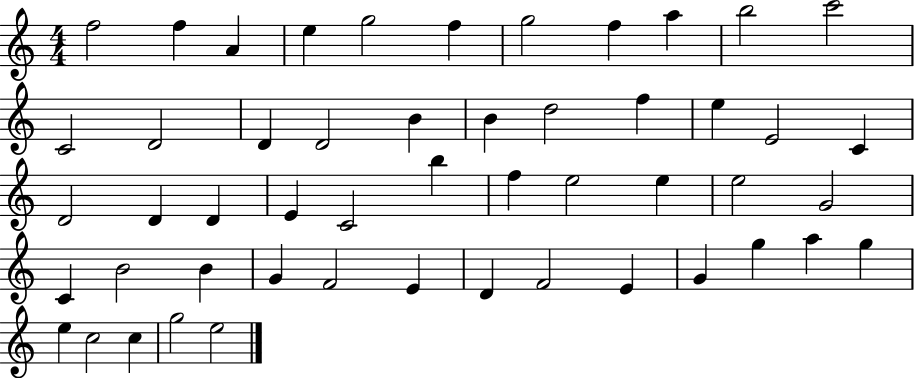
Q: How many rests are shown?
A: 0